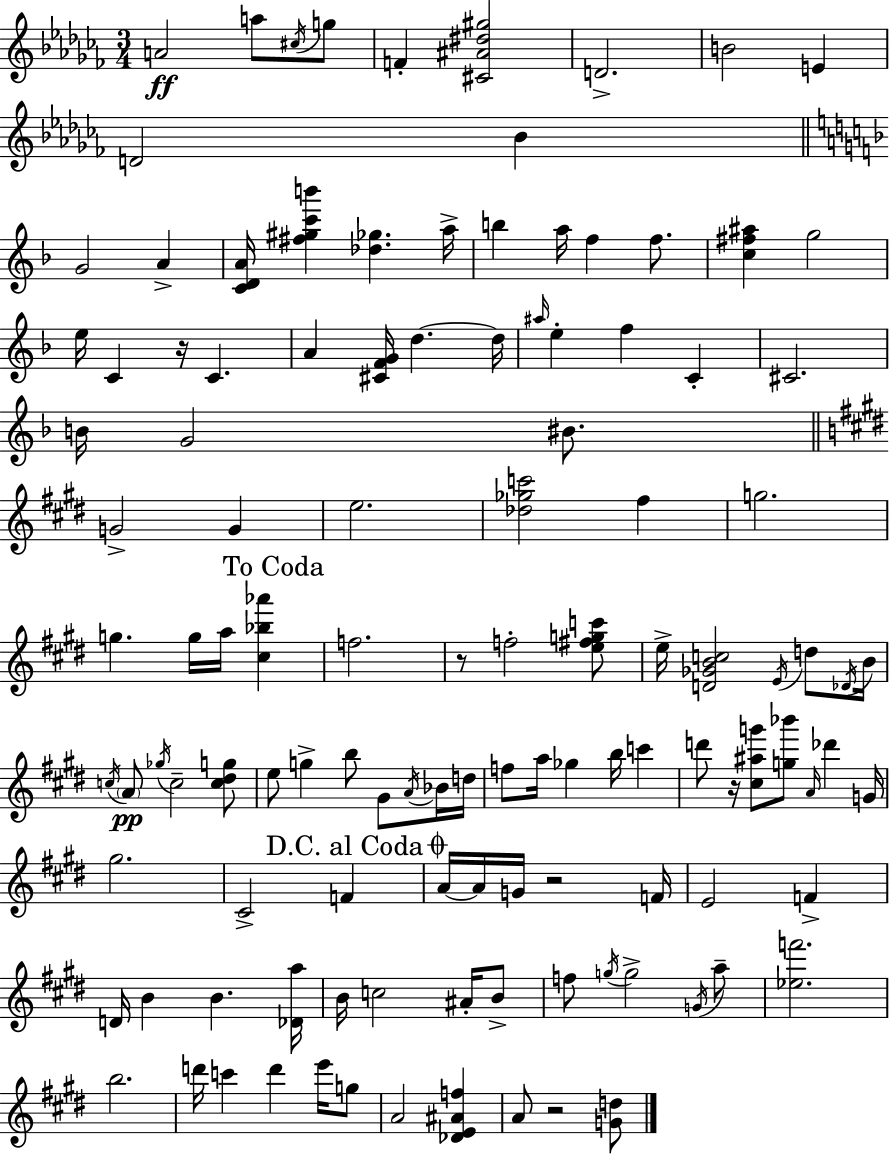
A4/h A5/e {C#5/s} G5/e F4/q [C#4,A#4,D#5,G#5]/h D4/h. B4/h E4/q D4/h Bb4/q G4/h A4/q [C4,D4,A4]/s [F#5,G#5,C6,B6]/q [Db5,Gb5]/q. A5/s B5/q A5/s F5/q F5/e. [C5,F#5,A#5]/q G5/h E5/s C4/q R/s C4/q. A4/q [C#4,F4,G4]/s D5/q. D5/s {A#5/s} E5/q F5/q C4/q C#4/h. B4/s G4/h B#4/e. G4/h G4/q E5/h. [Db5,Gb5,C6]/h F#5/q G5/h. G5/q. G5/s A5/s [C#5,Bb5,Ab6]/q F5/h. R/e F5/h [E5,F#5,G5,C6]/e E5/s [D4,Gb4,B4,C5]/h {E4/s} D5/e {Db4/s} B4/s {C5/s} A4/e {Gb5/s} C5/h [C5,D#5,G5]/e E5/e G5/q B5/e G#4/e {A4/s} Bb4/s D5/s F5/e A5/s Gb5/q B5/s C6/q D6/e R/s [C#5,A#5,G6]/e [G5,Bb6]/e {A4/s} Db6/q G4/s G#5/h. C#4/h F4/q A4/s A4/s G4/s R/h F4/s E4/h F4/q D4/s B4/q B4/q. [Db4,A5]/s B4/s C5/h A#4/s B4/e F5/e {G5/s} G5/h {G4/s} A5/e [Eb5,F6]/h. B5/h. D6/s C6/q D6/q E6/s G5/e A4/h [Db4,E4,A#4,F5]/q A4/e R/h [G4,D5]/e